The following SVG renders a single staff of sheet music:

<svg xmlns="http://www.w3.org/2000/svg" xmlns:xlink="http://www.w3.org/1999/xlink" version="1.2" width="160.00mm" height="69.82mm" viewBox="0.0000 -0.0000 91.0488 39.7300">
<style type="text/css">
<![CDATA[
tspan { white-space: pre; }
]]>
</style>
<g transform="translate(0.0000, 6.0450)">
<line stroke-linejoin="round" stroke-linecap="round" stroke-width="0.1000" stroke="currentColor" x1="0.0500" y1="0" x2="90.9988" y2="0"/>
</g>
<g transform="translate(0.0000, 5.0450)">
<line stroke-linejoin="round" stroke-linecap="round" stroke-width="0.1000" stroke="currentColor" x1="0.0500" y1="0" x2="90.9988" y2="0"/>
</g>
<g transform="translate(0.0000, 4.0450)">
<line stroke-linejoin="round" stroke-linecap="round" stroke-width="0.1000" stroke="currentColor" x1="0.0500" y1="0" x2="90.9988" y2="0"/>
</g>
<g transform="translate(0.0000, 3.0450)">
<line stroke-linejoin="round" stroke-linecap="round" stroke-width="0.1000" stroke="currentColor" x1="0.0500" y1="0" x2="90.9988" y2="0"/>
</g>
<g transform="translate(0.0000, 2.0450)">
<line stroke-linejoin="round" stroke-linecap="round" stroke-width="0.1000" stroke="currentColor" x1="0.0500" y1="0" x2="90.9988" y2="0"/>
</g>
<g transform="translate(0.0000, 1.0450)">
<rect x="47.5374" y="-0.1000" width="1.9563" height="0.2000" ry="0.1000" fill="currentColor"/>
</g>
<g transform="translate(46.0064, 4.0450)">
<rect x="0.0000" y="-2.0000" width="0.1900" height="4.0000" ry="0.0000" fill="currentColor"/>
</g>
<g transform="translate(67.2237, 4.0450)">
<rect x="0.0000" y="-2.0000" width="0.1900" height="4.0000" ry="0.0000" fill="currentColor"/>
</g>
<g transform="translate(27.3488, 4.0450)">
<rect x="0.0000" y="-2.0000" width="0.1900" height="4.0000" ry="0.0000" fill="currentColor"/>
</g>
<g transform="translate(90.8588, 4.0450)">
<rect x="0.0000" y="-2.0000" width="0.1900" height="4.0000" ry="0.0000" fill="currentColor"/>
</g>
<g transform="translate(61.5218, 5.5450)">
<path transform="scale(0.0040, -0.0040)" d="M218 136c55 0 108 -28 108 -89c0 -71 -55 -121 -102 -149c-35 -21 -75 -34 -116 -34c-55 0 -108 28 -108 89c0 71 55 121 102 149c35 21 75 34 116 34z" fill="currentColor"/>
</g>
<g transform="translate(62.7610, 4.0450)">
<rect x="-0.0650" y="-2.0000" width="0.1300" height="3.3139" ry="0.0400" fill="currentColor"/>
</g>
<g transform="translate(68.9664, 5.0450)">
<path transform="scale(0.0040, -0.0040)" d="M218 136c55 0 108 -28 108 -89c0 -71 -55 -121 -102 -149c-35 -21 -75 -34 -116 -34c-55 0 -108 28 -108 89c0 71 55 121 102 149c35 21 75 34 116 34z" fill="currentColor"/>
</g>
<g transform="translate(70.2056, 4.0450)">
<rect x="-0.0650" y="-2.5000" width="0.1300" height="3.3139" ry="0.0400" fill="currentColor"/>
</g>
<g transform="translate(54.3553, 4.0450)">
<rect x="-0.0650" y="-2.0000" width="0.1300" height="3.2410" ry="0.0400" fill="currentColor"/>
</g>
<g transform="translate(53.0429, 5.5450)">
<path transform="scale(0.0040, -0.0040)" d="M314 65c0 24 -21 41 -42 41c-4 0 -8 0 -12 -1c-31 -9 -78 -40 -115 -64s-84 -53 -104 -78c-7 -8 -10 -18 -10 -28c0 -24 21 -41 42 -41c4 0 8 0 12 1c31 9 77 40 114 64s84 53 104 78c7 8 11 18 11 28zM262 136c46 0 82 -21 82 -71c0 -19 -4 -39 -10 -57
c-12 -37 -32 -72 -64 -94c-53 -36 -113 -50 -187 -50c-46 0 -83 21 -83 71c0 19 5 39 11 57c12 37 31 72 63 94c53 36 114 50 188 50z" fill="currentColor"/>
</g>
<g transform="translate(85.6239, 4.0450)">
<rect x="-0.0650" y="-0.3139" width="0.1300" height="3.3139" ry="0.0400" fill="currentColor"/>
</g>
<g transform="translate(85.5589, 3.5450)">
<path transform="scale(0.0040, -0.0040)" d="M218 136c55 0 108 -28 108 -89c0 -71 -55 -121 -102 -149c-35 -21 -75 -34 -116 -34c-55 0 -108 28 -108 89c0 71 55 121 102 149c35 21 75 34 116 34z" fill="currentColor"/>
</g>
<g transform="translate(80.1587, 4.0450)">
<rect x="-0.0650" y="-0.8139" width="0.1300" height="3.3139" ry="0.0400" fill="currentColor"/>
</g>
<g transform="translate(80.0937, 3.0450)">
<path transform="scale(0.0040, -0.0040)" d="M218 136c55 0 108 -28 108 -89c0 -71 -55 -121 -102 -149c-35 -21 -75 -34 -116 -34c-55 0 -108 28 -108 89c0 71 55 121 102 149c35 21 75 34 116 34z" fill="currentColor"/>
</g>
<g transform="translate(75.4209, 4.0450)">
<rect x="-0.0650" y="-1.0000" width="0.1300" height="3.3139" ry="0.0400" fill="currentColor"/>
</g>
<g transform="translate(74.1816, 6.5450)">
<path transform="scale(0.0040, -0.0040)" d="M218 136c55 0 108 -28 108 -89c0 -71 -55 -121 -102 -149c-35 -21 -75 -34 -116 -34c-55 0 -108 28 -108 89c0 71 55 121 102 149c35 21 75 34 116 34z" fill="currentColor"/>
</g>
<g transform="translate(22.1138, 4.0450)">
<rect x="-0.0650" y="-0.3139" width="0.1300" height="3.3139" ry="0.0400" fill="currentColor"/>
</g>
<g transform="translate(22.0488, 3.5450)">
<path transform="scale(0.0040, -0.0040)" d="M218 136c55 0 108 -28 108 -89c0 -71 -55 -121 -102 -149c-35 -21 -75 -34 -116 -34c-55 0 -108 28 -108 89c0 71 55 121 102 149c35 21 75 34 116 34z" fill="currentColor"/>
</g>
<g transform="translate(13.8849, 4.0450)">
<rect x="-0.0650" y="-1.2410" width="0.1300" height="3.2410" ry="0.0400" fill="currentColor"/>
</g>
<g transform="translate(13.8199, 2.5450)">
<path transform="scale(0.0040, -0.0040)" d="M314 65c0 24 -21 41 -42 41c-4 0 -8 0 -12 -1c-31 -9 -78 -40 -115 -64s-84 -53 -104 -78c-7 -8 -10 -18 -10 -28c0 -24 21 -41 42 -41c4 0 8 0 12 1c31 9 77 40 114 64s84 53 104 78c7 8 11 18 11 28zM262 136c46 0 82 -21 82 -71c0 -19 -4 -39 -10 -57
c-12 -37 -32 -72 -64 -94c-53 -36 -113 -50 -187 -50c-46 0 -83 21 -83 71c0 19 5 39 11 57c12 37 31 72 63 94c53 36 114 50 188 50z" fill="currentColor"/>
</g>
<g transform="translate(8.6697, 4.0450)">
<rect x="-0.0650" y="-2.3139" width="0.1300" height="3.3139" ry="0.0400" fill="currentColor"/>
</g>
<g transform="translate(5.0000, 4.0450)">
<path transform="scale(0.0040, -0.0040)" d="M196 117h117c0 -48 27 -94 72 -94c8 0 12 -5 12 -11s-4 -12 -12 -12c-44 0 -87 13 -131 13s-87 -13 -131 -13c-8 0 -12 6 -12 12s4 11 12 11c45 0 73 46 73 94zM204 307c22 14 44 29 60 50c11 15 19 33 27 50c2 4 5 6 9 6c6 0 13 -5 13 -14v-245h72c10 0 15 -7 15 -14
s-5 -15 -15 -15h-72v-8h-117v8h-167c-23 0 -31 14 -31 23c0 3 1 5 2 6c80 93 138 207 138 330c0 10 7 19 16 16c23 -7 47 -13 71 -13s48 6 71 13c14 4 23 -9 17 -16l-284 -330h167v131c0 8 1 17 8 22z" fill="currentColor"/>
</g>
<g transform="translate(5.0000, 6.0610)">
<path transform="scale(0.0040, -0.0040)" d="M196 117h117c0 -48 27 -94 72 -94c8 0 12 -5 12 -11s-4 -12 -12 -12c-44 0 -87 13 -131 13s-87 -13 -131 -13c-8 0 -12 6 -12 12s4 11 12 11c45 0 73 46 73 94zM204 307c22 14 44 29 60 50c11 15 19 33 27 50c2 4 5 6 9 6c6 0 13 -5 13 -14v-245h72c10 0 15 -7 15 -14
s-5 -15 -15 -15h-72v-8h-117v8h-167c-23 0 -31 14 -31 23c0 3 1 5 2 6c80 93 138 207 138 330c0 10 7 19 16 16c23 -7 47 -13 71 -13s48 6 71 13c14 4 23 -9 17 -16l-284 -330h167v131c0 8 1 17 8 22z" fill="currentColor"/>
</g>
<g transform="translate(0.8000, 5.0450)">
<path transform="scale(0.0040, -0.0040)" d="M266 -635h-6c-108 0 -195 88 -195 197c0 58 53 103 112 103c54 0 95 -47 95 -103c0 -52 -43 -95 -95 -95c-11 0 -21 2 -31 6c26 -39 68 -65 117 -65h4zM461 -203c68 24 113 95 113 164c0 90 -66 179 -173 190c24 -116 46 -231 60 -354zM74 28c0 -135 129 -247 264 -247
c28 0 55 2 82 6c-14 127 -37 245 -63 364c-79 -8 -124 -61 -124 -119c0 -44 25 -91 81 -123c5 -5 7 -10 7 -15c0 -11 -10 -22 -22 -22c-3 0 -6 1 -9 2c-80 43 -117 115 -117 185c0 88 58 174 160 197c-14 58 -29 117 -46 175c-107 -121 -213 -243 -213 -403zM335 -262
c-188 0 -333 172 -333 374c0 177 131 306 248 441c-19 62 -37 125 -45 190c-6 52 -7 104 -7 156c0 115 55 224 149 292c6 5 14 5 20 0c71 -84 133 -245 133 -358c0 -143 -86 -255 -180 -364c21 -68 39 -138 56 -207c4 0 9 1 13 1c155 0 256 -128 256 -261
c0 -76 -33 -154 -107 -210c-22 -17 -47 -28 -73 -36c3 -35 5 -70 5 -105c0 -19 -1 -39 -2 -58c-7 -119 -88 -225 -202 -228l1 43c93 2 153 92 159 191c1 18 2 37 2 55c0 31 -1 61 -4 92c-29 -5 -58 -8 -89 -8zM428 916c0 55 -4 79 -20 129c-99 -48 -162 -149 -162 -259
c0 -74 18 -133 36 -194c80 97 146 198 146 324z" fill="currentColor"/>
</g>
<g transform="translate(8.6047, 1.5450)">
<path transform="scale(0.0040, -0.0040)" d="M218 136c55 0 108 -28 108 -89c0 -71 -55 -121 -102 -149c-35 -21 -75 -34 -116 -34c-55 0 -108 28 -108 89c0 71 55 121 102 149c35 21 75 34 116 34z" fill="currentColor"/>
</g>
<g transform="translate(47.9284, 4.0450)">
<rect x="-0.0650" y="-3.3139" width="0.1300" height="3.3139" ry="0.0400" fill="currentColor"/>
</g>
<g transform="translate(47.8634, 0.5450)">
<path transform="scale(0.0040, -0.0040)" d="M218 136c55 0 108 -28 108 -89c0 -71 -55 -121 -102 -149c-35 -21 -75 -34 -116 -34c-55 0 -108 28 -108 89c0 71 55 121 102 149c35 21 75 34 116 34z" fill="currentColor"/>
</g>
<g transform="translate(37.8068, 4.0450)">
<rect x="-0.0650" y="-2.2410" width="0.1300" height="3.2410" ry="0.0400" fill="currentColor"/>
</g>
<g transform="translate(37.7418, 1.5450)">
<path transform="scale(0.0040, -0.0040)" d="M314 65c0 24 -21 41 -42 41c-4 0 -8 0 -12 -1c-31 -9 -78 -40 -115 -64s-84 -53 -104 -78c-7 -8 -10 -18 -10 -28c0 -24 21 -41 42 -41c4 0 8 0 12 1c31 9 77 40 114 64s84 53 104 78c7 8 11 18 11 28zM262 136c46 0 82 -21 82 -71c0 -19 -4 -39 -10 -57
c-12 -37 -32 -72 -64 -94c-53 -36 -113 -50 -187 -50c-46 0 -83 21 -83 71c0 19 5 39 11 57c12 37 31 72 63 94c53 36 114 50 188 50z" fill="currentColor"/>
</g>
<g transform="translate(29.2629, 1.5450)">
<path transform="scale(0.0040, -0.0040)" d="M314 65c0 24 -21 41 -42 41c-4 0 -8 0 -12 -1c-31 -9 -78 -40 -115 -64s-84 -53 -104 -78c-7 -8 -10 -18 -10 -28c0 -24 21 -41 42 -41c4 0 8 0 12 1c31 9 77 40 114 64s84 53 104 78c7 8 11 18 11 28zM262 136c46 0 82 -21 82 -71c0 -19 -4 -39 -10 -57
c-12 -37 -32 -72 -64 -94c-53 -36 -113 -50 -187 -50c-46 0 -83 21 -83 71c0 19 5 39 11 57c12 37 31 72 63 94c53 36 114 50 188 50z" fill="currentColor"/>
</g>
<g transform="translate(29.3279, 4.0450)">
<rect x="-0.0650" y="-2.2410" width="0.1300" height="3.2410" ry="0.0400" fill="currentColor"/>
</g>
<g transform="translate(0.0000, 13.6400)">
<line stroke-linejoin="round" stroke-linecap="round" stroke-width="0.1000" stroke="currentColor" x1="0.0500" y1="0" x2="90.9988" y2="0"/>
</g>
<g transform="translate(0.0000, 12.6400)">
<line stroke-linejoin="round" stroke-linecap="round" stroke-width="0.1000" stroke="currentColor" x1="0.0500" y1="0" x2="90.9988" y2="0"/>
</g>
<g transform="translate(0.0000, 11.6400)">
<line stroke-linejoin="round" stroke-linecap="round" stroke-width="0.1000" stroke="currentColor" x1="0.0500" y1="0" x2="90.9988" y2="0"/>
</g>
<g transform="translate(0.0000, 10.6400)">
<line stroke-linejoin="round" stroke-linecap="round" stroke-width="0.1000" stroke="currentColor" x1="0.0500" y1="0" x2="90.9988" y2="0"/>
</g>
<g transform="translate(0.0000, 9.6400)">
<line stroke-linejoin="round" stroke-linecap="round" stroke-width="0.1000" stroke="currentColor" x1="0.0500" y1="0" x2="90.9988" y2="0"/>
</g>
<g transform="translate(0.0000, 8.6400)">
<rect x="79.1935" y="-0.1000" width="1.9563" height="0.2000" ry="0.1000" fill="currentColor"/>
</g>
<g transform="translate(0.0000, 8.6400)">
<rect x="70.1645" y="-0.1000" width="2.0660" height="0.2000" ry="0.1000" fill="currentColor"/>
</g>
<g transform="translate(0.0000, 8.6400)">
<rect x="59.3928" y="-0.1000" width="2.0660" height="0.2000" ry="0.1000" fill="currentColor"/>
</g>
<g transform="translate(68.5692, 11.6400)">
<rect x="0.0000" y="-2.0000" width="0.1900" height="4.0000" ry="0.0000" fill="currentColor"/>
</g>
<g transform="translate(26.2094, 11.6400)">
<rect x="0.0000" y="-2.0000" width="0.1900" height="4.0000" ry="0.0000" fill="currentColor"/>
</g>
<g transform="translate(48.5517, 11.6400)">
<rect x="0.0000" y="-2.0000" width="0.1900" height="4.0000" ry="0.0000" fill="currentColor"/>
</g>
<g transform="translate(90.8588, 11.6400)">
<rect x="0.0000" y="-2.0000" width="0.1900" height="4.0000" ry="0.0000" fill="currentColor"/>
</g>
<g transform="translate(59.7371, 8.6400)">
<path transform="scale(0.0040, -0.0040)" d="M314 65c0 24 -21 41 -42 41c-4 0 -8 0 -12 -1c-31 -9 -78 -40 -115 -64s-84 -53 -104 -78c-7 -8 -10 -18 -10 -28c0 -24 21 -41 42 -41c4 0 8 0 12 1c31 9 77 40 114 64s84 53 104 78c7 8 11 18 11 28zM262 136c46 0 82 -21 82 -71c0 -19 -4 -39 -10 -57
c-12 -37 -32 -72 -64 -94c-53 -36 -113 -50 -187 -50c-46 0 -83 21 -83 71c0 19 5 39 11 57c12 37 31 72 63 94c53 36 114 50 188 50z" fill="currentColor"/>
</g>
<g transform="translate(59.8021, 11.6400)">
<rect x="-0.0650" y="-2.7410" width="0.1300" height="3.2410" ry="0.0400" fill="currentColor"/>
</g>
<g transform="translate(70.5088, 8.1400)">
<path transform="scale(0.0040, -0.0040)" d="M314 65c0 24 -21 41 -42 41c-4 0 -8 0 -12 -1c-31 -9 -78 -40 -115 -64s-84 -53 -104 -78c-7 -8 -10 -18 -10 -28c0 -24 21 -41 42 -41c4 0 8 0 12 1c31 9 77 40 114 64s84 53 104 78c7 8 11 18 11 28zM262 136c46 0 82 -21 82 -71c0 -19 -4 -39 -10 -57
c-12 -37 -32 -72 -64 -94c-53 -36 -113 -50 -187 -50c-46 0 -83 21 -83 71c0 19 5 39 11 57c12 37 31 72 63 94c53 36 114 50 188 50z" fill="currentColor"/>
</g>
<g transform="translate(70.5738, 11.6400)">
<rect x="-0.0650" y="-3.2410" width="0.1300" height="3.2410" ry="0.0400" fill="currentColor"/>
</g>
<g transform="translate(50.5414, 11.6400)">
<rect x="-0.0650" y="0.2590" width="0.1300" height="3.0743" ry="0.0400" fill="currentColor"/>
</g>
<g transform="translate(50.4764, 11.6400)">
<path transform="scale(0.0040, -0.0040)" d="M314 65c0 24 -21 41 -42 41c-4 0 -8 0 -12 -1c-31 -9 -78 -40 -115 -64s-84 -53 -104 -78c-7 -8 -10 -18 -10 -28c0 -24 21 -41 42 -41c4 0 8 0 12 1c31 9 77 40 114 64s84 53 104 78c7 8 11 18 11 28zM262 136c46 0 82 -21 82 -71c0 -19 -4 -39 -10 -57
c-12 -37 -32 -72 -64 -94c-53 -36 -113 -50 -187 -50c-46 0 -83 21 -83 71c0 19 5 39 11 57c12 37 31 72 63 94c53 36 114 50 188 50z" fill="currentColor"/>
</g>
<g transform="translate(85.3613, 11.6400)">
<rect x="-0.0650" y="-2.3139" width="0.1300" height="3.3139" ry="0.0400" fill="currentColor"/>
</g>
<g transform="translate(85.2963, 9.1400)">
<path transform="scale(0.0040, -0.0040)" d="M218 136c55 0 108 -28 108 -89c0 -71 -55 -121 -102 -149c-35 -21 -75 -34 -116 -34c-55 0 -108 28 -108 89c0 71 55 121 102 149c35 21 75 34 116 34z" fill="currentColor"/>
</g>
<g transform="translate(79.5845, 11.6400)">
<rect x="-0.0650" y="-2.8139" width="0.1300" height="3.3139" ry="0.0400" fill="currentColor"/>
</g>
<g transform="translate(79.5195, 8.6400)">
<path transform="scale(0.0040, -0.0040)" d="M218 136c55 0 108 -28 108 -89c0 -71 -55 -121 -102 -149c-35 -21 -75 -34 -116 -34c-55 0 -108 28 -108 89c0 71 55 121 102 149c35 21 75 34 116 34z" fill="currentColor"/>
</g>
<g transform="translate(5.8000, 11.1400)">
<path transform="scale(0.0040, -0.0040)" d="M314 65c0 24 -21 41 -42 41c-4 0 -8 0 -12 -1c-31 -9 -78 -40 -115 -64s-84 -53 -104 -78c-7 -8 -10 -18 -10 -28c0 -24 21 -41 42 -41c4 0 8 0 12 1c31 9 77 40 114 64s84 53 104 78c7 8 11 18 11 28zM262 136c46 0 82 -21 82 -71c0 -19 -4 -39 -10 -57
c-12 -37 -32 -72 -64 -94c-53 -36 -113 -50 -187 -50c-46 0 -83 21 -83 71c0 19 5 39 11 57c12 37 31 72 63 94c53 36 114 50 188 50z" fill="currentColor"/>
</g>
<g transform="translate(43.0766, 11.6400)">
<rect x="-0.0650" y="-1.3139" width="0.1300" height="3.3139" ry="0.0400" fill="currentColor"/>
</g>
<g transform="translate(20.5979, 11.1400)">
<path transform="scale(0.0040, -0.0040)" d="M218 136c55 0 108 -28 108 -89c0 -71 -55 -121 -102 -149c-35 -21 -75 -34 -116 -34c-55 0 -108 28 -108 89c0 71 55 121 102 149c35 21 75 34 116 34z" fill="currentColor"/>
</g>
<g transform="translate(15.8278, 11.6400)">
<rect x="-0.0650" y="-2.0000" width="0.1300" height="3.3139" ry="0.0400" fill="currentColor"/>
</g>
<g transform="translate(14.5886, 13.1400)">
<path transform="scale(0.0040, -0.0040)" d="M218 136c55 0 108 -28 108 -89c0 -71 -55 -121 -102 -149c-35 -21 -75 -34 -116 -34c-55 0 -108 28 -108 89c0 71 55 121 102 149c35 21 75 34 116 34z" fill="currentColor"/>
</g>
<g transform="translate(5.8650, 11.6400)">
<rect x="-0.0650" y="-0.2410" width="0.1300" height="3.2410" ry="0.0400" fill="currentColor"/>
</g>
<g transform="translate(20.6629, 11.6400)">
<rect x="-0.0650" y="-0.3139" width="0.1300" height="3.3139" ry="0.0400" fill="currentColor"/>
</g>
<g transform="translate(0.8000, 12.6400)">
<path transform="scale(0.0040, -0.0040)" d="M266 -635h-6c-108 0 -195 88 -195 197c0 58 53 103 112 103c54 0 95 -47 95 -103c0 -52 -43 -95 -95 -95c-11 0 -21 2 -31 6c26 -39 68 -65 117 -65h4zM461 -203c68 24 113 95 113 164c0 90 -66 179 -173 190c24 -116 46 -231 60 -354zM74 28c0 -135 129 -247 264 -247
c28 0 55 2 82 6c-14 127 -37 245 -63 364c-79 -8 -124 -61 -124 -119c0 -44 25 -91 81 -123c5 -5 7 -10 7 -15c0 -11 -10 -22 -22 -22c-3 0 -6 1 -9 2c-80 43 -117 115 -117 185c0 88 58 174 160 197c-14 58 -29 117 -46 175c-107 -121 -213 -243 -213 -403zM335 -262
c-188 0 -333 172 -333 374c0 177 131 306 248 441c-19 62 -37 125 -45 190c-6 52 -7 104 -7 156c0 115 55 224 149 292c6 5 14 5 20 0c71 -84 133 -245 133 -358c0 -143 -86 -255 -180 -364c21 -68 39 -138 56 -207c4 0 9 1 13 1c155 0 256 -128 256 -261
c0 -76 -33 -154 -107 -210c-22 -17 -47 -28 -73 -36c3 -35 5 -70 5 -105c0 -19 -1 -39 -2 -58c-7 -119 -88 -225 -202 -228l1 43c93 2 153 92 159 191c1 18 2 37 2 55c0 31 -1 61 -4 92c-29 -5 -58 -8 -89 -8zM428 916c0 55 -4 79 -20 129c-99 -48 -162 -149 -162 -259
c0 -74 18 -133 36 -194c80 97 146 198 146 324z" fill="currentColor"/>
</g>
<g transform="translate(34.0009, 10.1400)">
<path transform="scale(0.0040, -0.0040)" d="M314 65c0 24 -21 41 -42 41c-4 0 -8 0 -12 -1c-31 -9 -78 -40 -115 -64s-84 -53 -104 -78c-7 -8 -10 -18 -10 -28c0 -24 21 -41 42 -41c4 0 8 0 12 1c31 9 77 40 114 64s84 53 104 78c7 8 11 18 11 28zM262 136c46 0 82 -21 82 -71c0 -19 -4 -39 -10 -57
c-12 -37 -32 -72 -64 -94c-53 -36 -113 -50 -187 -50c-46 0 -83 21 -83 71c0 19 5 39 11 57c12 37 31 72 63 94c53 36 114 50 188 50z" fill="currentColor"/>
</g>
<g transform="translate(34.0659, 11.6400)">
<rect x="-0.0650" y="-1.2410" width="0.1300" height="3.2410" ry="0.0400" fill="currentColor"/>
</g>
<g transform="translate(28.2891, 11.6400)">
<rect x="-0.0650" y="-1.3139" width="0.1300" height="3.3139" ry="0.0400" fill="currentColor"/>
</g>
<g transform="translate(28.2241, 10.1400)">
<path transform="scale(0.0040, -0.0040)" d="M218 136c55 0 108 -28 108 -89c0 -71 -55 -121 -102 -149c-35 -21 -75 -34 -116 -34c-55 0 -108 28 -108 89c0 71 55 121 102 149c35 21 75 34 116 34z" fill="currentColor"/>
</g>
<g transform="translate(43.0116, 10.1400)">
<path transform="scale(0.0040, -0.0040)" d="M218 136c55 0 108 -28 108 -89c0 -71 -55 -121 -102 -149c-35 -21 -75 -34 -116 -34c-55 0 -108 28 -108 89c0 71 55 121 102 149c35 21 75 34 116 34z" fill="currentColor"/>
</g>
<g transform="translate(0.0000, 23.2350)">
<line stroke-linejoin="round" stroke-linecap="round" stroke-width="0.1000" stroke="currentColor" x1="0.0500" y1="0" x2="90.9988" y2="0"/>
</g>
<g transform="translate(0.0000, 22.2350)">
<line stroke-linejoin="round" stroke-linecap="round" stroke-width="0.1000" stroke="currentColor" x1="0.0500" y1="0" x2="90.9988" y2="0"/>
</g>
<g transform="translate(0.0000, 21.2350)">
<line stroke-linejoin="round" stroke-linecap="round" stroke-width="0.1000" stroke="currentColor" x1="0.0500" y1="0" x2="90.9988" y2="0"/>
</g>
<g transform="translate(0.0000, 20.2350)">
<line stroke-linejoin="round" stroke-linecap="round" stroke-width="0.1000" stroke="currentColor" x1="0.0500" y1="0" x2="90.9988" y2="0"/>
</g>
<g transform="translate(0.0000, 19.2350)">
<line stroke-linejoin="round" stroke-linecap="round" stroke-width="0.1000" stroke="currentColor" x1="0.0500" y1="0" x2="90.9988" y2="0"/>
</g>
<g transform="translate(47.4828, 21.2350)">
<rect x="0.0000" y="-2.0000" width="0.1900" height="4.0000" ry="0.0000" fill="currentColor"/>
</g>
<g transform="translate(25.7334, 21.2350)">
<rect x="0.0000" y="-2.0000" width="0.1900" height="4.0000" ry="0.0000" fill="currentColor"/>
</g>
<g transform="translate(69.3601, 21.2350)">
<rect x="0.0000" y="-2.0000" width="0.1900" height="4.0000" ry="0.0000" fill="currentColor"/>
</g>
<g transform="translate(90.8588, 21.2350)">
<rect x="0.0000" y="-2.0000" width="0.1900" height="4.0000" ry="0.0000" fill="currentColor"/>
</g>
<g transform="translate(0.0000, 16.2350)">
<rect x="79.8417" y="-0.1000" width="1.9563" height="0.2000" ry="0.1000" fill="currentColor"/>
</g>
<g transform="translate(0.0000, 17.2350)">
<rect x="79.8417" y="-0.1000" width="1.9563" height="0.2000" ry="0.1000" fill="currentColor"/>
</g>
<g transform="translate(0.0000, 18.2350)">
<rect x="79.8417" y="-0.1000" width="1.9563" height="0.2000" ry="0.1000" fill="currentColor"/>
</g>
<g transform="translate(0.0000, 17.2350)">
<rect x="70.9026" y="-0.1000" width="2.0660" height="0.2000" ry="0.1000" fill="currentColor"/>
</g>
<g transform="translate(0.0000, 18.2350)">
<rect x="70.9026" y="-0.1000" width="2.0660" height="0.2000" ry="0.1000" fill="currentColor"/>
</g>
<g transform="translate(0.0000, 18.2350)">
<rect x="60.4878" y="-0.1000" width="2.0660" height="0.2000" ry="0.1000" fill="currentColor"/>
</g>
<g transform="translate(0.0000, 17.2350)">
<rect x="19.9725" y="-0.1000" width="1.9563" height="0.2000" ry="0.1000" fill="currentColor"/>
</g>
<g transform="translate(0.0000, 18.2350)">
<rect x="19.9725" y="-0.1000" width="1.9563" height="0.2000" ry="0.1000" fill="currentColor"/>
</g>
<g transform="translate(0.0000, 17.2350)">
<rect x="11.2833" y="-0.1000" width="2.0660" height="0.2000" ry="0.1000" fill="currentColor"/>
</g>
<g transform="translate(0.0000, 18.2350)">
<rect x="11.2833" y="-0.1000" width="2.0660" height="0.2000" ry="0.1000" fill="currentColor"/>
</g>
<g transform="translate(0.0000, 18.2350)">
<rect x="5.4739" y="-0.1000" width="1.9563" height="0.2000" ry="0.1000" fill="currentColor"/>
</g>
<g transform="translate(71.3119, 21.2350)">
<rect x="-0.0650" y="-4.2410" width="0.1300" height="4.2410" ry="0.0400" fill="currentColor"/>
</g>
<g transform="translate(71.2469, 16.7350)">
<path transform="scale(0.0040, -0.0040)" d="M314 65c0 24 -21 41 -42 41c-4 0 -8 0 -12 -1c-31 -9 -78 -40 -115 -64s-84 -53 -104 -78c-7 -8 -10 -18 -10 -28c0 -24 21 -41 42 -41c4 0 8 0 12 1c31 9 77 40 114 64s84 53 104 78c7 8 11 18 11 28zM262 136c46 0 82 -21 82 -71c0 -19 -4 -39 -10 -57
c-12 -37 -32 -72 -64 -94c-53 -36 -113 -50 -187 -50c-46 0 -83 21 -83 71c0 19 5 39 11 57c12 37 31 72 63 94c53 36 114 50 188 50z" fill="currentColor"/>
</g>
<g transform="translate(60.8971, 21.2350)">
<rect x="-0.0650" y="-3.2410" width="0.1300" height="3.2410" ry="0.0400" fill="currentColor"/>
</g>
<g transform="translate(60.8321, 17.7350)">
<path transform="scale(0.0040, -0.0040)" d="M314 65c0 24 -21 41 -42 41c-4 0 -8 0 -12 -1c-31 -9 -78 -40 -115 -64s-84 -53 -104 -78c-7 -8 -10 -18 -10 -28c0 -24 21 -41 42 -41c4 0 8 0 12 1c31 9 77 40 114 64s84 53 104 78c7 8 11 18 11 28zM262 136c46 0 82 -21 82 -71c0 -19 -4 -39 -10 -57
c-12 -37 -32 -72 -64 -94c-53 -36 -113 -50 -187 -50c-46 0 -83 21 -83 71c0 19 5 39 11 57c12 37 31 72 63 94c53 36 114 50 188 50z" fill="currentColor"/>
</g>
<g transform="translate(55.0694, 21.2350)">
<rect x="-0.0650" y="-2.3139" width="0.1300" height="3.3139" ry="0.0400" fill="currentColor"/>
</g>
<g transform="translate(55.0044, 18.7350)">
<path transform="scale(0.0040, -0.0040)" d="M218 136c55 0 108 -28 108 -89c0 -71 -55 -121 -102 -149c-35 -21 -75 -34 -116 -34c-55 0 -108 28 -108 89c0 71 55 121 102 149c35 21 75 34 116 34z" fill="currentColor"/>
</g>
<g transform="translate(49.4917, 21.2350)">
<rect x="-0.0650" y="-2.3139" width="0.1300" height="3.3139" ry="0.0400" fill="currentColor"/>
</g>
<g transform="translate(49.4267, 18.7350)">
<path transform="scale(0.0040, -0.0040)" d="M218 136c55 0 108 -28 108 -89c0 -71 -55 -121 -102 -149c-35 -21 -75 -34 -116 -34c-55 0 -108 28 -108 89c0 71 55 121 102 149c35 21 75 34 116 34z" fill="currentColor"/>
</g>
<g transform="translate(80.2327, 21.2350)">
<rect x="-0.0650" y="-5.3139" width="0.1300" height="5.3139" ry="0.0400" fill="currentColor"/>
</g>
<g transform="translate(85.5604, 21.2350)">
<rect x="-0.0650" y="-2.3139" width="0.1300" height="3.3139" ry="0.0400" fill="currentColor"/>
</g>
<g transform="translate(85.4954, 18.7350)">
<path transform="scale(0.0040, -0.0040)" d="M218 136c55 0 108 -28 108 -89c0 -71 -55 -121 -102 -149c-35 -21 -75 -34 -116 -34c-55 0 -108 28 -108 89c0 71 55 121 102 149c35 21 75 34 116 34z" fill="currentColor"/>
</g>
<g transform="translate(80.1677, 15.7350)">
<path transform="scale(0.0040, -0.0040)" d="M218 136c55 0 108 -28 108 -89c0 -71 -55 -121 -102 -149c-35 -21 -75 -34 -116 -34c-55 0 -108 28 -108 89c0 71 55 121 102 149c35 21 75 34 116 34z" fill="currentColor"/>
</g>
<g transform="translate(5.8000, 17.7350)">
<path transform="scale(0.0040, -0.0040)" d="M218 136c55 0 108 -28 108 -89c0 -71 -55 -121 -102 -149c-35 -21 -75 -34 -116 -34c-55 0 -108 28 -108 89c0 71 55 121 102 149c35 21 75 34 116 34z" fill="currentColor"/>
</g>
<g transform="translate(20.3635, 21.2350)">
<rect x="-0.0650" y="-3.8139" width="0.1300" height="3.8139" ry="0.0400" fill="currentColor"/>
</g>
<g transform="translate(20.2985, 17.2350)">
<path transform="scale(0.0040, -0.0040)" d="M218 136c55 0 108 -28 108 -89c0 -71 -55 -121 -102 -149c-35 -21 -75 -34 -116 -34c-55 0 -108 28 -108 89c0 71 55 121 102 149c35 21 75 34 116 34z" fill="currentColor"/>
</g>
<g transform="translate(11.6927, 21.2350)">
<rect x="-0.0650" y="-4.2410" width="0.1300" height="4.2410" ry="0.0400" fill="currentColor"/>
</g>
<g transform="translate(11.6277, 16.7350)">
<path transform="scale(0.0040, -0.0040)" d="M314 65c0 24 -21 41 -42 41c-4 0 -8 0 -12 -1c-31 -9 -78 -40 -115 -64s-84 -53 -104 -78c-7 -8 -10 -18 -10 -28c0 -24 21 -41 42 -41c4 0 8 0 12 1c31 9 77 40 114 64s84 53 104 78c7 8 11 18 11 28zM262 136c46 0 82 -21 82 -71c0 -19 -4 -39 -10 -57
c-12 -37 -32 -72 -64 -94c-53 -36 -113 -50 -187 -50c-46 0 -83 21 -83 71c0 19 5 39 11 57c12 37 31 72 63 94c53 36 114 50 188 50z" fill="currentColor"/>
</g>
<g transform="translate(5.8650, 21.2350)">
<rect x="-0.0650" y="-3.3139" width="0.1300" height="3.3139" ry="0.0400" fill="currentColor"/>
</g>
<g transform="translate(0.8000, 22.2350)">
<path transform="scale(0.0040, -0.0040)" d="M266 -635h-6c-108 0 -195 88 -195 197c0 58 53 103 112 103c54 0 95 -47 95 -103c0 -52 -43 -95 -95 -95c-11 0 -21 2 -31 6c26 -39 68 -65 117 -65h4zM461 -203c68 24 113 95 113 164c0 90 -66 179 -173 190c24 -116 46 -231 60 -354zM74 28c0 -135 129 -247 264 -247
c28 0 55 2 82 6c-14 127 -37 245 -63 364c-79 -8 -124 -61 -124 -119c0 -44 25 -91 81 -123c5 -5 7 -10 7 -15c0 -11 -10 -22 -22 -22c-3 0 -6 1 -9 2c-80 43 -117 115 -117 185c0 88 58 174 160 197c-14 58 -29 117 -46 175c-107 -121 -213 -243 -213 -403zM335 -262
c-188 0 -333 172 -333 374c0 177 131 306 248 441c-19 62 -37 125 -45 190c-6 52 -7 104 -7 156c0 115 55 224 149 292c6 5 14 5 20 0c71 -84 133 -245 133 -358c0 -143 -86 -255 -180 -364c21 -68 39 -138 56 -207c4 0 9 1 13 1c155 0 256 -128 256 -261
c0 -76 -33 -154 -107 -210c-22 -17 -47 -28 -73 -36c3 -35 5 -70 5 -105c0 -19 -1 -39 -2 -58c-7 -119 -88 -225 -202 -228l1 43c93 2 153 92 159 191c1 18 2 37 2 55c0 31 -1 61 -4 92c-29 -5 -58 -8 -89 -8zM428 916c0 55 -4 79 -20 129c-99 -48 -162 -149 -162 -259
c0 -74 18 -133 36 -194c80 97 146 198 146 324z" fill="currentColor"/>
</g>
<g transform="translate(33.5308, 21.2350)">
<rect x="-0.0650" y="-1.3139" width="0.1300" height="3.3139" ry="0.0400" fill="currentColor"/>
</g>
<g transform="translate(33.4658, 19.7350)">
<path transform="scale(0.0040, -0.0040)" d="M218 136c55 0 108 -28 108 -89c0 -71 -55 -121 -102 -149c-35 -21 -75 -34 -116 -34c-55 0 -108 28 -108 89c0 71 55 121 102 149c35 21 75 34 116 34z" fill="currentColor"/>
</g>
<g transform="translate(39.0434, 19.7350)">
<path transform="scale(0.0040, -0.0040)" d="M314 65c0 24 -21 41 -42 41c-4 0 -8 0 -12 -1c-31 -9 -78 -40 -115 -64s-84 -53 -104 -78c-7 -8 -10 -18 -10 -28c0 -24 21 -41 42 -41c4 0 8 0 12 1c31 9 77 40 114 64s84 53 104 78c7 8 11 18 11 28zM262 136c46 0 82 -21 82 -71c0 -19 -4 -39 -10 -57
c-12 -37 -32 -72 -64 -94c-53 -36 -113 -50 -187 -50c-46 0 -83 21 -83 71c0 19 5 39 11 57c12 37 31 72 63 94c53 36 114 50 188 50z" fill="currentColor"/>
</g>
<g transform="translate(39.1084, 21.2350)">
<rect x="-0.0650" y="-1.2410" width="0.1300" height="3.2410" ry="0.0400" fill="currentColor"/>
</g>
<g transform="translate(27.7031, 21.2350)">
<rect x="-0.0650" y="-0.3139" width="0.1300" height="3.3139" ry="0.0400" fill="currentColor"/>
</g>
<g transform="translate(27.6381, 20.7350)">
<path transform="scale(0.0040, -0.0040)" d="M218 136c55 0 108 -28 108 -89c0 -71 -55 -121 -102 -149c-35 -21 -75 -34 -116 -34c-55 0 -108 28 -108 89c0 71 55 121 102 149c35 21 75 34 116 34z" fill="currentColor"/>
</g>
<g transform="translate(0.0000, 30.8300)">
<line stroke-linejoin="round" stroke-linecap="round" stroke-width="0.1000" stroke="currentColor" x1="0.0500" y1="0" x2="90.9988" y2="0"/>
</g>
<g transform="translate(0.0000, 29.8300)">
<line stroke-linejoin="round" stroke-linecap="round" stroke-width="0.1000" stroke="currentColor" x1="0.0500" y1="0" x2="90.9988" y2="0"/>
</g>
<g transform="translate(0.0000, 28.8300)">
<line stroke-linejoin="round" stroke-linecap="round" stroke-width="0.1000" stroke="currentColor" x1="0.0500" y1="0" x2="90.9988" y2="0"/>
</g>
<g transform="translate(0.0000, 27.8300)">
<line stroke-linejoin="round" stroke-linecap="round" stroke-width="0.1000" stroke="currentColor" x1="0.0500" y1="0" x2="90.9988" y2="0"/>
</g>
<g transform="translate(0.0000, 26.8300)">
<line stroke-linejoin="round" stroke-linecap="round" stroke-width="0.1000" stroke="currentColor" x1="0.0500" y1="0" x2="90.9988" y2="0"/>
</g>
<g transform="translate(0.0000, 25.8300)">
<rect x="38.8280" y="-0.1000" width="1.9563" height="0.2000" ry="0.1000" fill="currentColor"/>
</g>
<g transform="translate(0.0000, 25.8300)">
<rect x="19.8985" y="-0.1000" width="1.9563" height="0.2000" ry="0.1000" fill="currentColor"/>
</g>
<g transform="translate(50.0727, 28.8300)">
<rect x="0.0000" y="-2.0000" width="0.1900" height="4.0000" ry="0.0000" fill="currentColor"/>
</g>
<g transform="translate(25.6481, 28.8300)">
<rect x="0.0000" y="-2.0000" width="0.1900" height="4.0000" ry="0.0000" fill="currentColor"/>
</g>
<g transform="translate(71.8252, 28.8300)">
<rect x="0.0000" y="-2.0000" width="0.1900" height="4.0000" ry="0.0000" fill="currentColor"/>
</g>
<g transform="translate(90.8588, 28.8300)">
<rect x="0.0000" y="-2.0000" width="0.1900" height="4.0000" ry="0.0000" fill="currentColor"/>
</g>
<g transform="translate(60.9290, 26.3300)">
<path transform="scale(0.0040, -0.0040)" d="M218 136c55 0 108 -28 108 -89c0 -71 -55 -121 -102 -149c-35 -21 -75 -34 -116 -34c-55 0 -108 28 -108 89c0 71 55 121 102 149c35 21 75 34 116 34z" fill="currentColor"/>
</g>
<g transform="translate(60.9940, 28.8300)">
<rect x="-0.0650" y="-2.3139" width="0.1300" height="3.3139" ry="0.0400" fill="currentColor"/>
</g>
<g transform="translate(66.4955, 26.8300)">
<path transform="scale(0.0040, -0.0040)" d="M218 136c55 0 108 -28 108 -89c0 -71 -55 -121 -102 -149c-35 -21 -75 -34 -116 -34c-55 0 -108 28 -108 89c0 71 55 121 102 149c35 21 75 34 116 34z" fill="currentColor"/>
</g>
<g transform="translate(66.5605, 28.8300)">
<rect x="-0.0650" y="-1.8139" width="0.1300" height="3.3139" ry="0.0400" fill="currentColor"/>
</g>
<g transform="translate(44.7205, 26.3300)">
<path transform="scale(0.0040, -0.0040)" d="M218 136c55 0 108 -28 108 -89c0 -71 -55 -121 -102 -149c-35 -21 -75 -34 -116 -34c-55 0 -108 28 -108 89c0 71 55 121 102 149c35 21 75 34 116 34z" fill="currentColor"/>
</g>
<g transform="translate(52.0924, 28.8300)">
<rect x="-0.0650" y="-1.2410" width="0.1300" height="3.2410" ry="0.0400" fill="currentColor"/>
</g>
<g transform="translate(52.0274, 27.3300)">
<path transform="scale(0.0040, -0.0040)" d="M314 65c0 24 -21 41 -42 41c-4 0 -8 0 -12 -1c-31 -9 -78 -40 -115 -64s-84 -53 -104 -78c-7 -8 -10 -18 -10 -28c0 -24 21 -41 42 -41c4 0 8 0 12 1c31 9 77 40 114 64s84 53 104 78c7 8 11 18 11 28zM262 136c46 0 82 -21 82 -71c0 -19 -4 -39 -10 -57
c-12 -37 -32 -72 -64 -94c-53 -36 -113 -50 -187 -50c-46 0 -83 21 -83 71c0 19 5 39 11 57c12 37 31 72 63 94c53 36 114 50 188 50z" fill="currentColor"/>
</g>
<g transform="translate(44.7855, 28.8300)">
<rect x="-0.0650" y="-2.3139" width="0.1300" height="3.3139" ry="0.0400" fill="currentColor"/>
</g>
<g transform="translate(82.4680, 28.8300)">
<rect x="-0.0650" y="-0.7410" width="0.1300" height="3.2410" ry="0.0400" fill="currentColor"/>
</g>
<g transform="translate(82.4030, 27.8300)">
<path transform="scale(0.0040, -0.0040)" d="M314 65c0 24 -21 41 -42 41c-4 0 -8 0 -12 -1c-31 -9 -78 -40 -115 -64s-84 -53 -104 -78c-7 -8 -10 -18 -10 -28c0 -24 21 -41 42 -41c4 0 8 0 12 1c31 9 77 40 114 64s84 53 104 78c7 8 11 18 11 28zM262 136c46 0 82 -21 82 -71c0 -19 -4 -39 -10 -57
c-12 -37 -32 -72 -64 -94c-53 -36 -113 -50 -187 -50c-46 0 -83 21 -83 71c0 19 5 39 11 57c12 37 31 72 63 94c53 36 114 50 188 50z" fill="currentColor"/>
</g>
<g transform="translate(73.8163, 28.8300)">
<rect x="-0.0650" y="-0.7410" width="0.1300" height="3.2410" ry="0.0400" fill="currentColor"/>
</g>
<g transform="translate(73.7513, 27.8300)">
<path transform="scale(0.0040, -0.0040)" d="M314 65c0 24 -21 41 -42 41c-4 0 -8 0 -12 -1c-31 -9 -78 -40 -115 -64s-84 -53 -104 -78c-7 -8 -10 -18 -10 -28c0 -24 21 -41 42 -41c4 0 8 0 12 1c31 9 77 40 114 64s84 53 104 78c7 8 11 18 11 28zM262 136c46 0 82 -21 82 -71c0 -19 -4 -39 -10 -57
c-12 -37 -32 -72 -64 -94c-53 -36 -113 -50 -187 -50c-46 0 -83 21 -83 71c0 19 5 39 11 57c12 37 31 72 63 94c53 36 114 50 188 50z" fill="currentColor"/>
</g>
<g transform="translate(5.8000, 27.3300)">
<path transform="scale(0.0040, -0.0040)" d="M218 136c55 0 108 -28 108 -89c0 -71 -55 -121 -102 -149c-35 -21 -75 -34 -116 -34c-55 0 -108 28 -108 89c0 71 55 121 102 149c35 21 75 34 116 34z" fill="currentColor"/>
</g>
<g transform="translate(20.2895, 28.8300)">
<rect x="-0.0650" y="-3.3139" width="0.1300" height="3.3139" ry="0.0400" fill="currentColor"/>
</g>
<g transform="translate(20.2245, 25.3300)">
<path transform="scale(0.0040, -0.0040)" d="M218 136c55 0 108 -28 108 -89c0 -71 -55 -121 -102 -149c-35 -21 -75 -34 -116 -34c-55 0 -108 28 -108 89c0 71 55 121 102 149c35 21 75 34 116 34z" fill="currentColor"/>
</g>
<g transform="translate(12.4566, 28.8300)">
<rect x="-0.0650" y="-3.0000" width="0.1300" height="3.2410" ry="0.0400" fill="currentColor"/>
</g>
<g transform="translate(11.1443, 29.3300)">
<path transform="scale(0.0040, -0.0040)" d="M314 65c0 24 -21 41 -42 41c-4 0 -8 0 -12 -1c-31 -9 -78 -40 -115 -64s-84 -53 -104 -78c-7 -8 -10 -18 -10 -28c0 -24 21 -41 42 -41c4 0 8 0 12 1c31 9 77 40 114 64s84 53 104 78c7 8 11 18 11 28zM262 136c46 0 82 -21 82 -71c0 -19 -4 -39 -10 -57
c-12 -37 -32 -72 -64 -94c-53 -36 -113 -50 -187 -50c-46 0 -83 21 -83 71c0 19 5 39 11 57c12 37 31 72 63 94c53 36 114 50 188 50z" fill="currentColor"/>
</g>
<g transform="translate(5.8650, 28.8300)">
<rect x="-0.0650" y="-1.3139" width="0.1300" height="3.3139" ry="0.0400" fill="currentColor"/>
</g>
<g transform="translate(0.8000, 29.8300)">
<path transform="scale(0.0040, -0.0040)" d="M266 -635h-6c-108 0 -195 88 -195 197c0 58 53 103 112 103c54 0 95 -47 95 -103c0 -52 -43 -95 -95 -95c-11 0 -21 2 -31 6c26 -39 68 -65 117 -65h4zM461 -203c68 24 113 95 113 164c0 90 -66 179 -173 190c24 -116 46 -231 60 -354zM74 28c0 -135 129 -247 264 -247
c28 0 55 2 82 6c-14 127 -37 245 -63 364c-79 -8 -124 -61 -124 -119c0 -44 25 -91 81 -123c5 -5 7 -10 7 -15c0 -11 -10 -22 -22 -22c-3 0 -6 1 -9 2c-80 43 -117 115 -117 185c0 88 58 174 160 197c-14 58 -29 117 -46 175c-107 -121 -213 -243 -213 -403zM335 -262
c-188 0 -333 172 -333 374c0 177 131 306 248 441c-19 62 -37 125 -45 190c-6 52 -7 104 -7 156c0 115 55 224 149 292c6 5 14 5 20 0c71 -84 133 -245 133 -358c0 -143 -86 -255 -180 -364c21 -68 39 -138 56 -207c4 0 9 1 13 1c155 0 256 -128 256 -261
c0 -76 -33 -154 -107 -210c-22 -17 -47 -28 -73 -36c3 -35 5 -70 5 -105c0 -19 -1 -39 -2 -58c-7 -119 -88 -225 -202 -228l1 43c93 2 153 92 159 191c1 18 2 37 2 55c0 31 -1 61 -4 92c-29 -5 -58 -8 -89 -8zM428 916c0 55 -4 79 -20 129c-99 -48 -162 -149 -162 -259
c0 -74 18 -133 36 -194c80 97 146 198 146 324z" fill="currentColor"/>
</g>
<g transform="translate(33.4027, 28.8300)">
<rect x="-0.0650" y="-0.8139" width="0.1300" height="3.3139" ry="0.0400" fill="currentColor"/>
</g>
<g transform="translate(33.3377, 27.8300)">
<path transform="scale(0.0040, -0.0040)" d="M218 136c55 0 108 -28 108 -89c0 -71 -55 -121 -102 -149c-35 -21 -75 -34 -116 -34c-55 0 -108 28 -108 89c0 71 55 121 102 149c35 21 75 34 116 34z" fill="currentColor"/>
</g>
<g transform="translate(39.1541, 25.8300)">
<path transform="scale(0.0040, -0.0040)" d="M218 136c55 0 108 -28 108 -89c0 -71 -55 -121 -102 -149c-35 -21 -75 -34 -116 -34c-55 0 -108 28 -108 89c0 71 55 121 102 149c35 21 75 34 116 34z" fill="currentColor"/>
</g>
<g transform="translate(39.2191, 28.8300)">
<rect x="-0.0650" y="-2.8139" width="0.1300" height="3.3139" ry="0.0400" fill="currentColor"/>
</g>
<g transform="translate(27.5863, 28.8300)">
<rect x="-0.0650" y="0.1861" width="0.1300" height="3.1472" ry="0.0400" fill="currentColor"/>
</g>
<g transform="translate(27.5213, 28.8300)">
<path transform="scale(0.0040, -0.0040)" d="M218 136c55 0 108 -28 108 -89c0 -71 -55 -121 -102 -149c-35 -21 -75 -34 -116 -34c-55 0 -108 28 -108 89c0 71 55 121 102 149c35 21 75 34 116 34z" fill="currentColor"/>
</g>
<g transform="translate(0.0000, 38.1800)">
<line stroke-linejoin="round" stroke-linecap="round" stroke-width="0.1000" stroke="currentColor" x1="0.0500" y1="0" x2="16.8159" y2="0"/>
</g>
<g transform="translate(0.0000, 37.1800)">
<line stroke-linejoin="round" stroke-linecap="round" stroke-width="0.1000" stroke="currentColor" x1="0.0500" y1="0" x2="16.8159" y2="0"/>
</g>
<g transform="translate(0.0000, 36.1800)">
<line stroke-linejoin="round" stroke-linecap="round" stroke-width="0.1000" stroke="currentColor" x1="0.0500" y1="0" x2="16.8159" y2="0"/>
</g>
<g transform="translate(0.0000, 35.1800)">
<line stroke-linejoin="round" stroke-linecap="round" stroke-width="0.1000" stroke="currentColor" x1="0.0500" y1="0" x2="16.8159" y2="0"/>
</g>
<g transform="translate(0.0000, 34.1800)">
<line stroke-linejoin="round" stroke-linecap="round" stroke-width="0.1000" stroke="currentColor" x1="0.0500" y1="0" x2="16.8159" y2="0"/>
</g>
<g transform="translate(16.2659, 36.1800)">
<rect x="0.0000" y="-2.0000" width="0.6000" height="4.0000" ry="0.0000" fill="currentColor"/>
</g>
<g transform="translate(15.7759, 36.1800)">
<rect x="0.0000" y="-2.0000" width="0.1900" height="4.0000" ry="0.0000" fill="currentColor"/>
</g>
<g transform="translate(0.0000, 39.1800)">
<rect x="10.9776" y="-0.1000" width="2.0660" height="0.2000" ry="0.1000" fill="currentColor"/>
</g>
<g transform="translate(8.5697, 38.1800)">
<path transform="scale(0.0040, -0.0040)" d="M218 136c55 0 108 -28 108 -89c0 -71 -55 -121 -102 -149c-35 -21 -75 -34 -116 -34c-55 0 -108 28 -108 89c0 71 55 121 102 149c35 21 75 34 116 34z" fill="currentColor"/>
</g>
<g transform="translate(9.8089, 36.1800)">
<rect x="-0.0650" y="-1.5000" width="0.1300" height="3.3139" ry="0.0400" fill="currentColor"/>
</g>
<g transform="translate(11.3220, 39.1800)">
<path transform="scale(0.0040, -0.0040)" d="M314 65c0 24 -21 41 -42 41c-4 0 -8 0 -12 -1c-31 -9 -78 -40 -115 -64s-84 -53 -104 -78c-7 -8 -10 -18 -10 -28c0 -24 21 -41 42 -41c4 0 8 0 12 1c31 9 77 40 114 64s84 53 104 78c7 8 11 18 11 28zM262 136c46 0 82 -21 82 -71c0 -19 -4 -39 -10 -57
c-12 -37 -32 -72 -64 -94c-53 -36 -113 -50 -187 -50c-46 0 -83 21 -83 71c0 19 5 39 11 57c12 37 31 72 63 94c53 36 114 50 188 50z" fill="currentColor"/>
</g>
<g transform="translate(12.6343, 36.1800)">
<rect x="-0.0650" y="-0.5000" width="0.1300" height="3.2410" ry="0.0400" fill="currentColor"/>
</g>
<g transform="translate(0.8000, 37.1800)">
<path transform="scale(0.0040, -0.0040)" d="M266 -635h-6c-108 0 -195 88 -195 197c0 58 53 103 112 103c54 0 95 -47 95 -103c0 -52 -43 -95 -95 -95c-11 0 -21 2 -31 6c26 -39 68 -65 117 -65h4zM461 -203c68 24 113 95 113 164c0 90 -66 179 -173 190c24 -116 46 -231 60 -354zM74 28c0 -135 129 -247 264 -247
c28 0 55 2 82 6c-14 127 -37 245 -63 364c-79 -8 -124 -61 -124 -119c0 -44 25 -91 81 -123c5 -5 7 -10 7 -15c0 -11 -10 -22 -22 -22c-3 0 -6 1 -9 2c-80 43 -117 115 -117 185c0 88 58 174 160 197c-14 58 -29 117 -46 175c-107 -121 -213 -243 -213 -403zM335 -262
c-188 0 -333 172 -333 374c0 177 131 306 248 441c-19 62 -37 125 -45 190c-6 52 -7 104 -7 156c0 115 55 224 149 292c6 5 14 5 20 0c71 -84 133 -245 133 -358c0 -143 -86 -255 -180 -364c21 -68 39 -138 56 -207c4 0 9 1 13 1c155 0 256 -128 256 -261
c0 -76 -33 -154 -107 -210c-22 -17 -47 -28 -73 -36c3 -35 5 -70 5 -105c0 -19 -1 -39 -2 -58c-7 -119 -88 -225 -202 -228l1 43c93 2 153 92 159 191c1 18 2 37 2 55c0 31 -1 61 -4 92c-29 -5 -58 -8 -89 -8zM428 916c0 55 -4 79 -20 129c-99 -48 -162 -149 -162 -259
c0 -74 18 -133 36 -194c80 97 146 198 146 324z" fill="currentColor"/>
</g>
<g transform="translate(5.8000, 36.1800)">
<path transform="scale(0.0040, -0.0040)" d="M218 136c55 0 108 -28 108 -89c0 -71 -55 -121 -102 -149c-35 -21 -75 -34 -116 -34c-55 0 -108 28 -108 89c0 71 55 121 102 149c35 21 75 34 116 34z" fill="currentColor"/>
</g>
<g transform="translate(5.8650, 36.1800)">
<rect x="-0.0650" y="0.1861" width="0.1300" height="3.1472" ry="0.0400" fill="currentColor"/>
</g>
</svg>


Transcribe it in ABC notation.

X:1
T:
M:4/4
L:1/8
K:C
g2 e4 c2 | g4 g4 | b2 F4 F2 | G2 D2 d2 c2 |
c4 F2 c2 | e2 e4 e2 | B4 a4 | b4 a2 g2 |
b2 d'4 c'2 | c2 e2 e4 | g2 g2 b4 | d'4 f'2 g2 |
e2 A4 b2 | B2 d2 a2 g2 | e4 g2 f2 | d4 d4 |
B2 E2 C4 |]